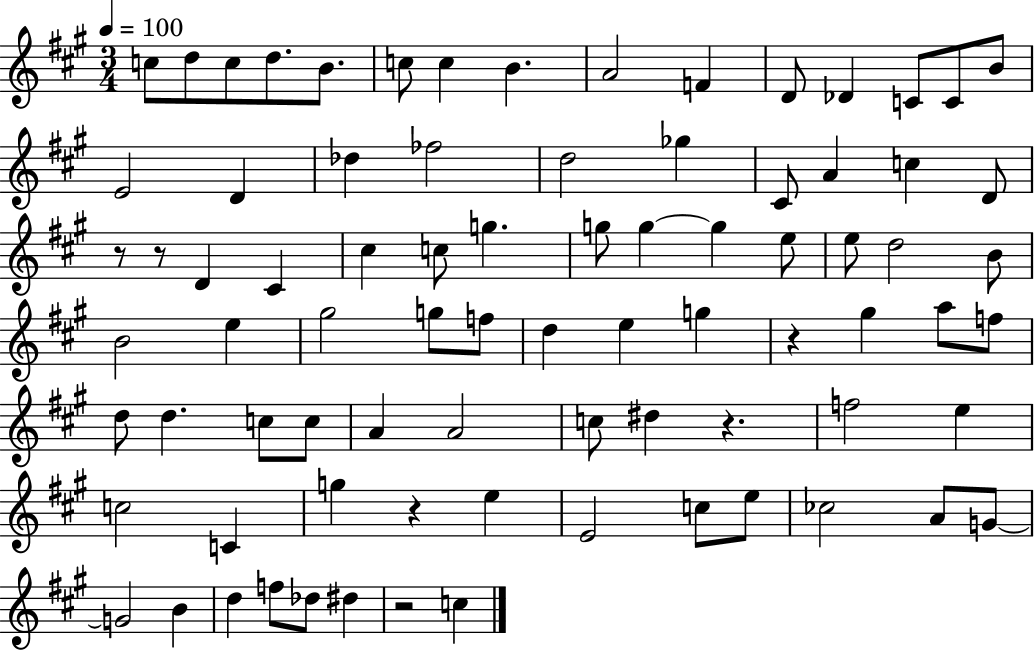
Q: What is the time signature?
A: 3/4